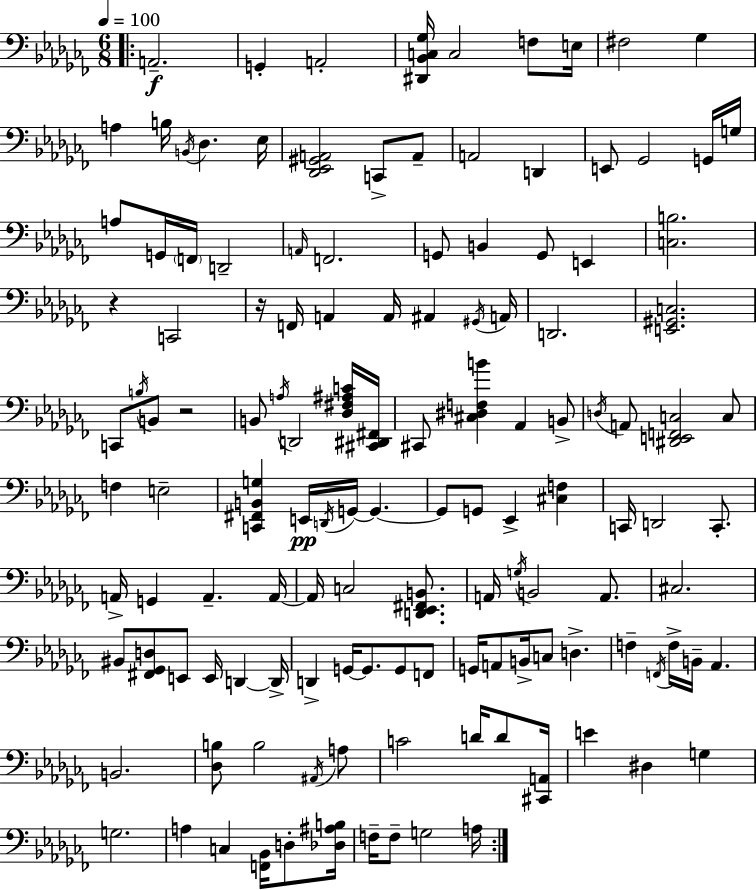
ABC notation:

X:1
T:
M:6/8
L:1/8
Q:1/4=100
K:Abm clef=bass
|: !f!!tenuto!=A,,6 | .=G,,2 .=A,,4 | [^D,,B,,=C,G,]/2 =C,4 =F, =E,/2 | ^F,4 G,2 |
=A,2 =B,/2 {/=B,,/2} D,3 E,/2 | [D,,E,,^G,,=A,,]4 !accent!=C,, !tenuto!=A,, | =A,,4 =D,,2 | =E,, G,,4 =G,,/2 =G,/2 |
=A, =G,,/2 =F,,/2 !tenuto!=D,,4 | {=A,,/2} =F,,6 | =G,, =B,,2 =G,, =E,,2 | [=C,=B,]6 |
z2 =C,,4 | z/2 =F,,/2 =A,,2 =A,,/2 ^A,,2 {/^G,,/2} =A,,/2 | =D,,6 | [=E,,^G,,=C,]6 |
=C,, {/=B,/2} =B,, z4 | =B,, {/=A,/2} =D,,4 [_D,^F,^A,=C]/2 [^C,,^D,,^F,,]/2 | ^C,, [^C,^D,=F,=B]2 A,,2 !accent!=B,, | {/=D,/2} =A,, [^D,,=E,,=F,,=C,]4 =C, |
=F,2 !tenuto!=E,4 | [=C,,^F,,=B,,=G,]2 !pp!=E,,/2 {/=D,,/2} =G,,/2- =G,,3- | =G,, =G,, !accent!E,,2 [^C,=F,]2 | =C,,/2 =D,,4 .=C,,3/2 |
!accent!=A,,/2 =G,,2 !tenuto!=A,,3 =A,,/2- | =A,,/2 =C,4 [=D,,E,,^F,,=B,,]3/2 | =A,,/2 {/=G,/2} =B,,4 =A,,3/2 | ^C,6 |
^B,, [^F,,G,,=D,] =E,, =E,,/2 =D,,2- !accent!=D,,/2 | !accent!=D,,2 =G,,/2- =G,,3/2 =G,, =F,, | =G,,/2 =A,, !accent!=B,,/2 =C, !accent!=D,3 | !tenuto!=F,2 {/=F,,/2} !accent!=F,/2 !tenuto!=B,,/2 A,,3 |
=B,,6 | [D,=B,] =B,4 {/^A,,/2} =A, | =C4 =D/2 =D [^C,,=A,,]/2 | =E2 ^D,2 =G,2 |
=G,6 | =A,2 =C,2 [=F,,B,,]/2 .=D, [_D,^A,=B,]/2 | !tenuto!=F,/2 !tenuto!=F, =G,4 =A,/2 :|